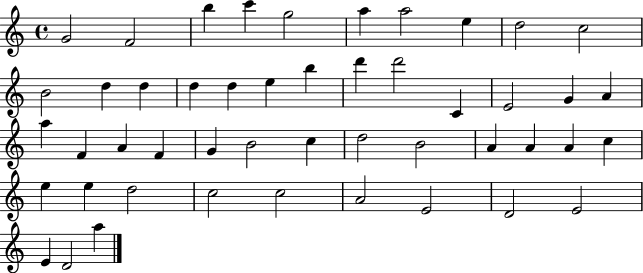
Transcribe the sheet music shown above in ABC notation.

X:1
T:
M:C
L:1/8
K:C
G4 F4 | b2 c'2 g4 | a2 a4 e2 | d4 c4 |
B4 d2 d2 | d2 d2 e2 b2 | d'2 d'4 C2 | E4 G2 A2 |
a2 F2 A2 F2 | G2 B4 c2 | d4 B4 | A2 A2 A2 c2 |
e2 e2 d4 | c4 c4 | A4 E4 | D4 E4 |
E2 D4 a2 |]